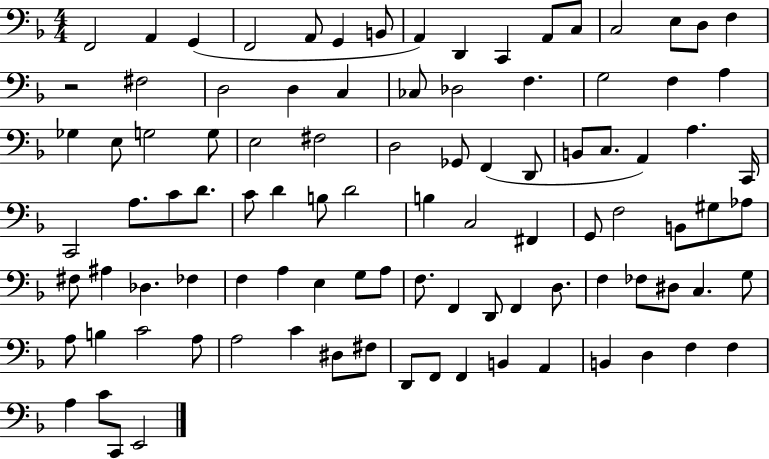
{
  \clef bass
  \numericTimeSignature
  \time 4/4
  \key f \major
  f,2 a,4 g,4( | f,2 a,8 g,4 b,8 | a,4) d,4 c,4 a,8 c8 | c2 e8 d8 f4 | \break r2 fis2 | d2 d4 c4 | ces8 des2 f4. | g2 f4 a4 | \break ges4 e8 g2 g8 | e2 fis2 | d2 ges,8 f,4( d,8 | b,8 c8. a,4) a4. c,16 | \break c,2 a8. c'8 d'8. | c'8 d'4 b8 d'2 | b4 c2 fis,4 | g,8 f2 b,8 gis8 aes8 | \break fis8 ais4 des4. fes4 | f4 a4 e4 g8 a8 | f8. f,4 d,8 f,4 d8. | f4 fes8 dis8 c4. g8 | \break a8 b4 c'2 a8 | a2 c'4 dis8 fis8 | d,8 f,8 f,4 b,4 a,4 | b,4 d4 f4 f4 | \break a4 c'8 c,8 e,2 | \bar "|."
}